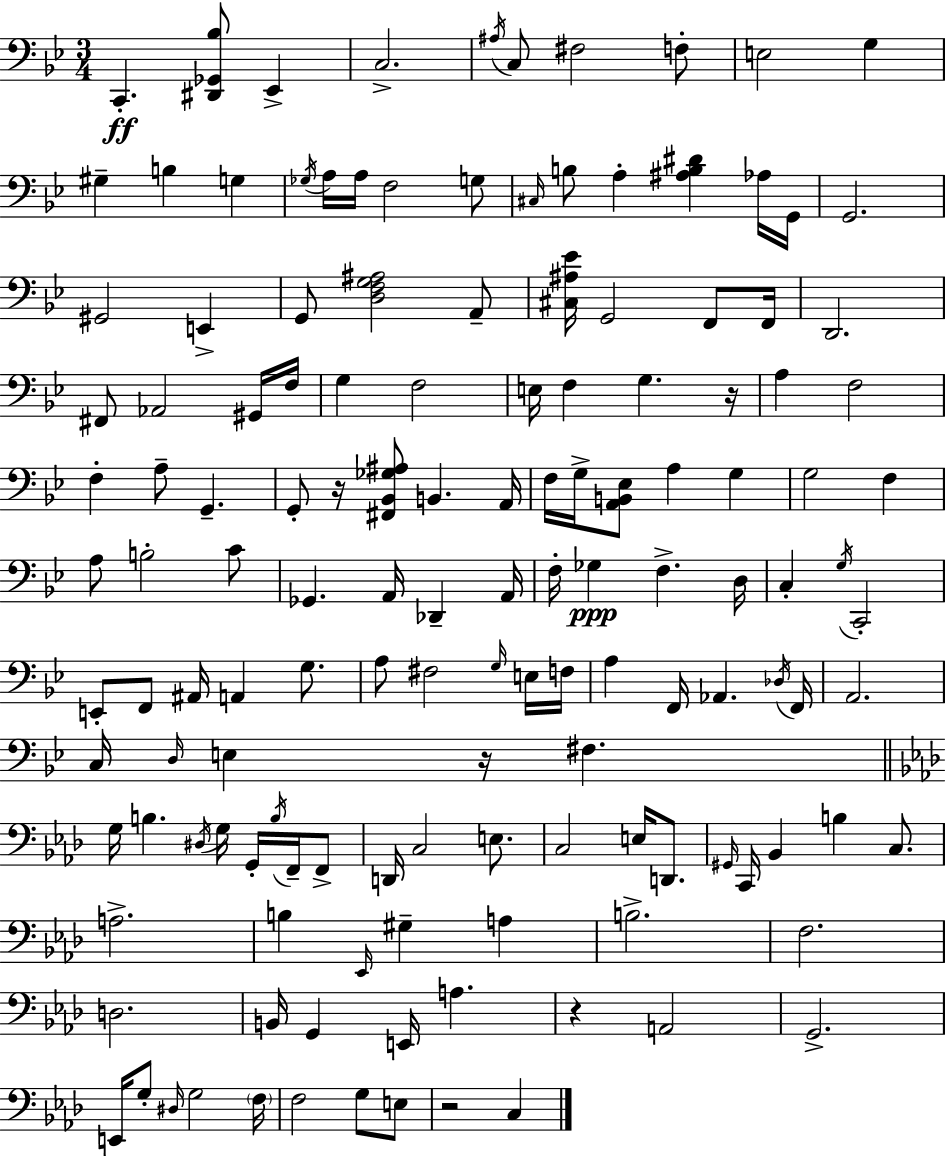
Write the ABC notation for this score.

X:1
T:
M:3/4
L:1/8
K:Bb clef=bass
!ff!.C,,3 [^D,,_G,,B,] !accent!E,,2 | !accent!C,6 | {/^A,/2} C, ^F,4 .=F, | =E,4 G,2 |
!tenuto!^G,2 =B,2 =G,2 | {/_G,/2} A,/2 A,/2 F,4 =G, | {^C,/2} =B, .A,2 [^A,=B,^D]2 _A,/2 G,,/2 | G,,6 |
^G,,4 !accent!=E,,2 | G,, [D,F,G,^A,]4 !tenuto!=A,, | [^C,^A,E]/2 G,,4 F,, F,,/2 | D,,6 |
^F,, _A,,4 ^G,,/2 =F,/2 | G,2 F,4 | =E,/2 F,2 G,3 z/2 | A,2 F,4 |
.F,2 !tenuto!A, !tenuto!G,,3 | .G,, z/2 [^F,,B,,_G,^A,] =B,,3 =A,,/2 | F,/2 !accent!G,/2 [A,,=B,,E,] A,2 G,2 | G,4 F,2 |
A, .=B,4 C | _G,,3 A,,/2 !tenuto!_D,,2 A,,/2 | .F,/2 !ppp!_G,2 !accent!F,3 D,/2 | .C,2 {/G,/2} .C,,4 |
.=E,, F,, ^A,,/2 =A,,2 G,3/2 | A, ^F,4 {G,/2} =E,/2 =F,/2 | A,2 F,,/2 _A,,3 {/_D,/2} F,,/2 | A,,6 |
C,/2 {D,/2} =E,2 z/2 ^F,3 ||
K:Ab clef=bass
G,/2 =B,3 {/^D,/2} G,/2 .G,,/2 {/=B,/2} !tenuto!F,,/2 !accent!F,, | =D,,/2 C,4 =E,3/2 | C,4 =E,/2 =D,,3/2 | {^G,,/2} C,,/2 B,,2 =B,2 C,3/2 |
!accent!=A,6 | =B,2 {E,,/2} !tenuto!^G,2 =A,2 | !accent!=B,6 | F,6 |
=D,6 | =B,,/2 G,,2 =E,,/2 =A,3 | z2 =A,,4 | !accent!G,,6 |
=E,,/2 .G, {^D,/2} G,4 F,/2 | F,4 G, =E, | z4 C,2 |]